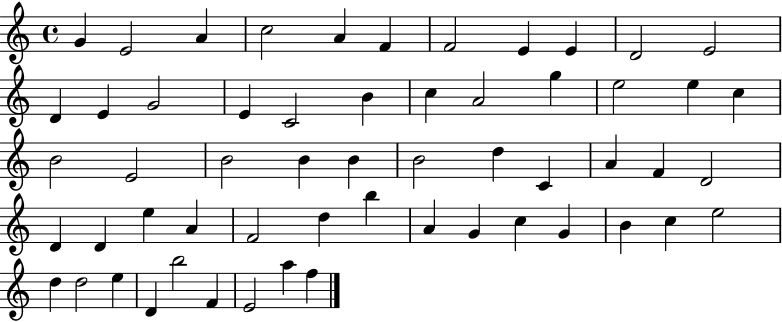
{
  \clef treble
  \time 4/4
  \defaultTimeSignature
  \key c \major
  g'4 e'2 a'4 | c''2 a'4 f'4 | f'2 e'4 e'4 | d'2 e'2 | \break d'4 e'4 g'2 | e'4 c'2 b'4 | c''4 a'2 g''4 | e''2 e''4 c''4 | \break b'2 e'2 | b'2 b'4 b'4 | b'2 d''4 c'4 | a'4 f'4 d'2 | \break d'4 d'4 e''4 a'4 | f'2 d''4 b''4 | a'4 g'4 c''4 g'4 | b'4 c''4 e''2 | \break d''4 d''2 e''4 | d'4 b''2 f'4 | e'2 a''4 f''4 | \bar "|."
}